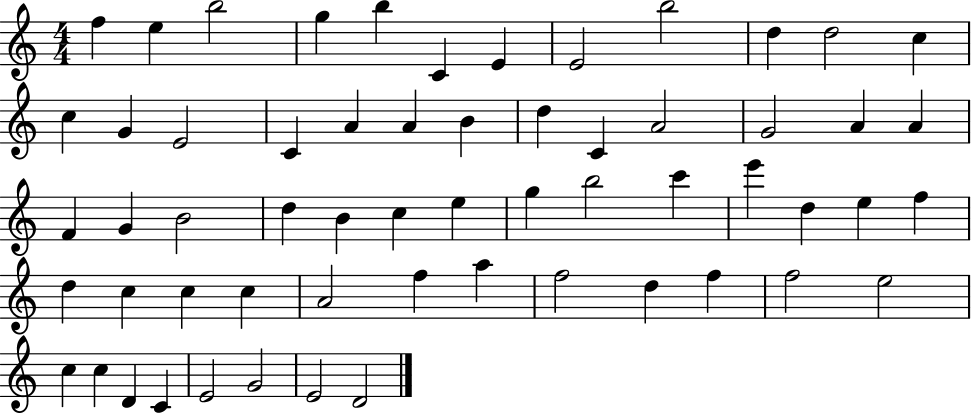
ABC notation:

X:1
T:
M:4/4
L:1/8
K:C
f2 e2 b4 | g2 b2 C2 E2 | E4 b4 | d2 d4 c2 |
c2 G2 E4 | C2 A2 A2 B2 | d2 C2 A4 | G4 A2 A2 |
F2 G2 B4 | d2 B2 c2 e2 | g2 b4 c'2 | e'2 d2 e2 f2 |
d2 c2 c2 c2 | A4 f2 a2 | f4 d2 f2 | f4 e4 |
c2 c2 D2 C2 | E4 G4 | E4 D4 |]